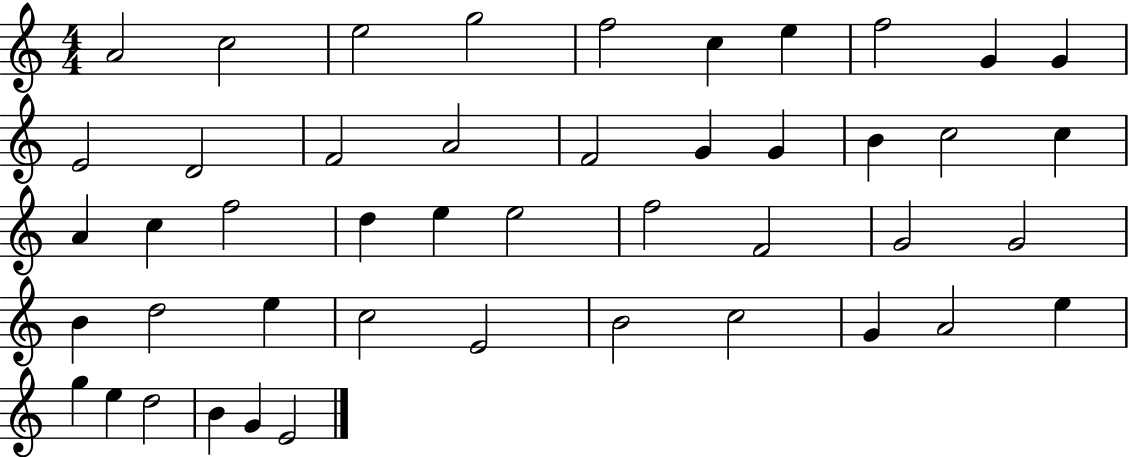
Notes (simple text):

A4/h C5/h E5/h G5/h F5/h C5/q E5/q F5/h G4/q G4/q E4/h D4/h F4/h A4/h F4/h G4/q G4/q B4/q C5/h C5/q A4/q C5/q F5/h D5/q E5/q E5/h F5/h F4/h G4/h G4/h B4/q D5/h E5/q C5/h E4/h B4/h C5/h G4/q A4/h E5/q G5/q E5/q D5/h B4/q G4/q E4/h